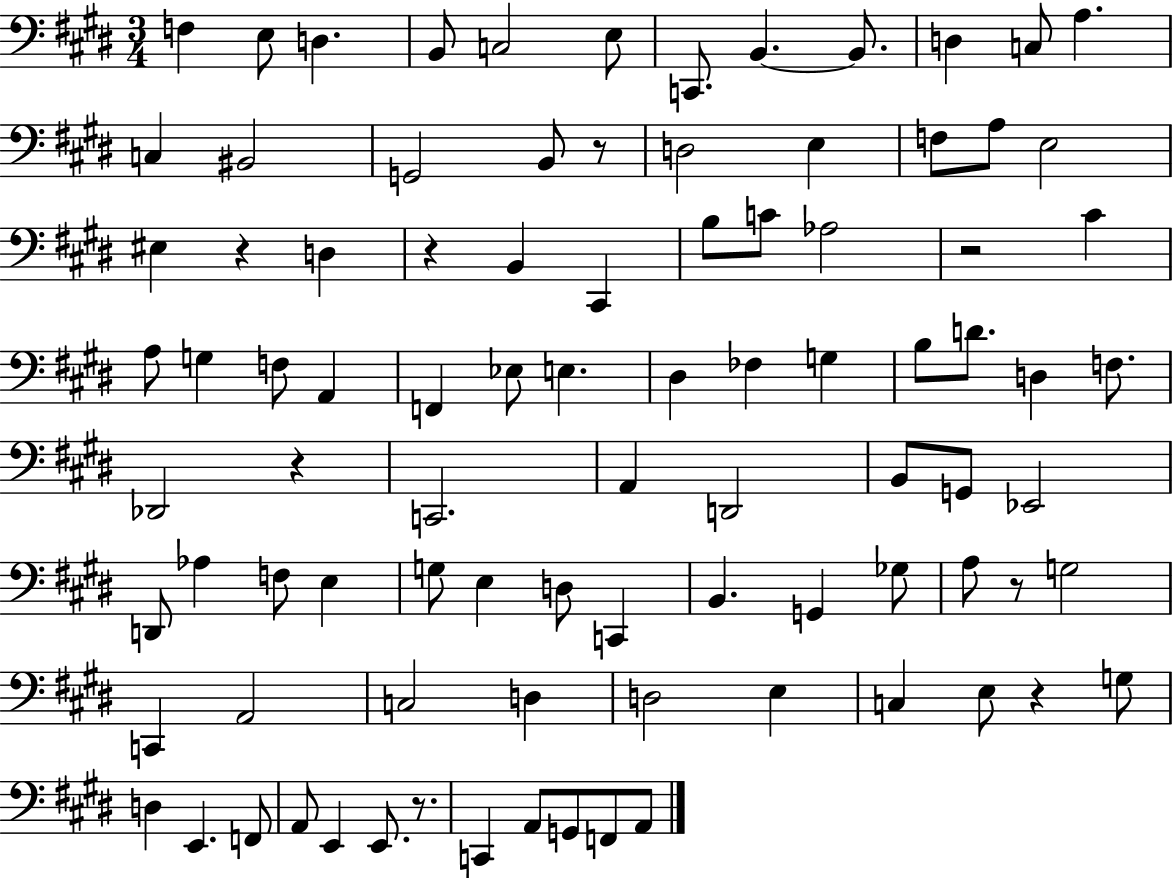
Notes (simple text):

F3/q E3/e D3/q. B2/e C3/h E3/e C2/e. B2/q. B2/e. D3/q C3/e A3/q. C3/q B#2/h G2/h B2/e R/e D3/h E3/q F3/e A3/e E3/h E#3/q R/q D3/q R/q B2/q C#2/q B3/e C4/e Ab3/h R/h C#4/q A3/e G3/q F3/e A2/q F2/q Eb3/e E3/q. D#3/q Fb3/q G3/q B3/e D4/e. D3/q F3/e. Db2/h R/q C2/h. A2/q D2/h B2/e G2/e Eb2/h D2/e Ab3/q F3/e E3/q G3/e E3/q D3/e C2/q B2/q. G2/q Gb3/e A3/e R/e G3/h C2/q A2/h C3/h D3/q D3/h E3/q C3/q E3/e R/q G3/e D3/q E2/q. F2/e A2/e E2/q E2/e. R/e. C2/q A2/e G2/e F2/e A2/e